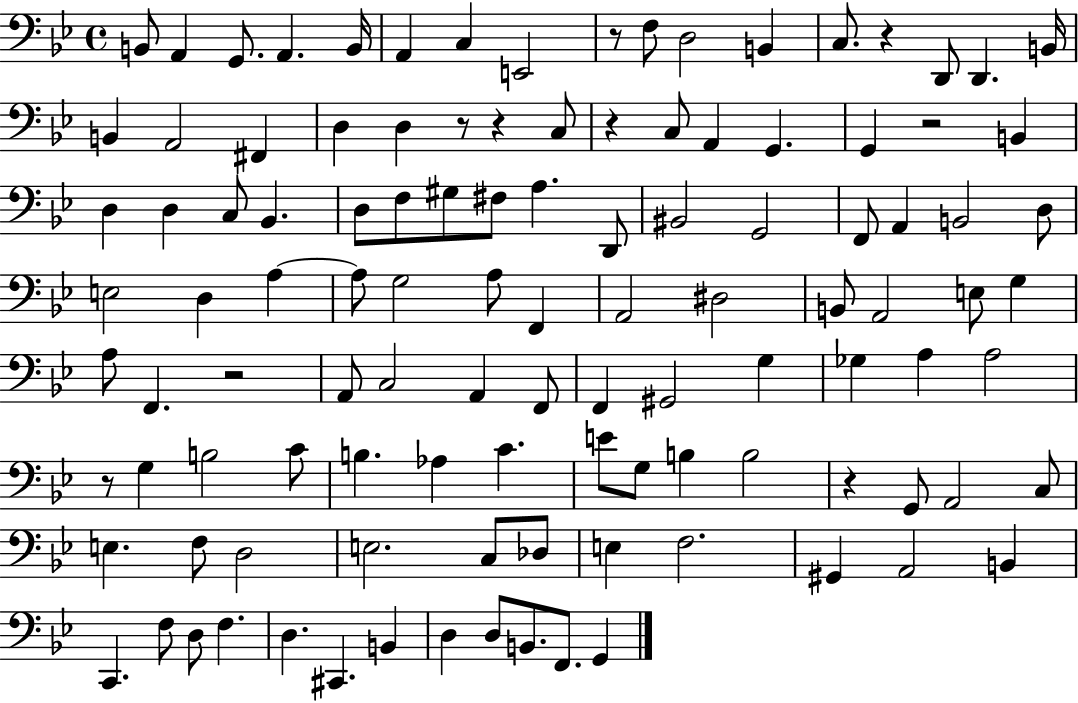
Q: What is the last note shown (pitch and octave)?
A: G2